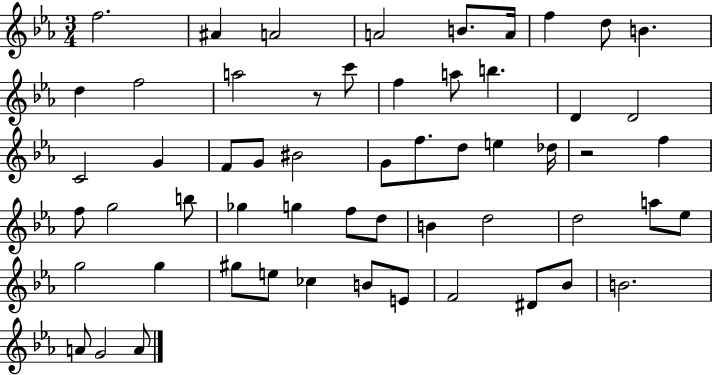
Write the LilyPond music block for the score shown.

{
  \clef treble
  \numericTimeSignature
  \time 3/4
  \key ees \major
  f''2. | ais'4 a'2 | a'2 b'8. a'16 | f''4 d''8 b'4. | \break d''4 f''2 | a''2 r8 c'''8 | f''4 a''8 b''4. | d'4 d'2 | \break c'2 g'4 | f'8 g'8 bis'2 | g'8 f''8. d''8 e''4 des''16 | r2 f''4 | \break f''8 g''2 b''8 | ges''4 g''4 f''8 d''8 | b'4 d''2 | d''2 a''8 ees''8 | \break g''2 g''4 | gis''8 e''8 ces''4 b'8 e'8 | f'2 dis'8 bes'8 | b'2. | \break a'8 g'2 a'8 | \bar "|."
}